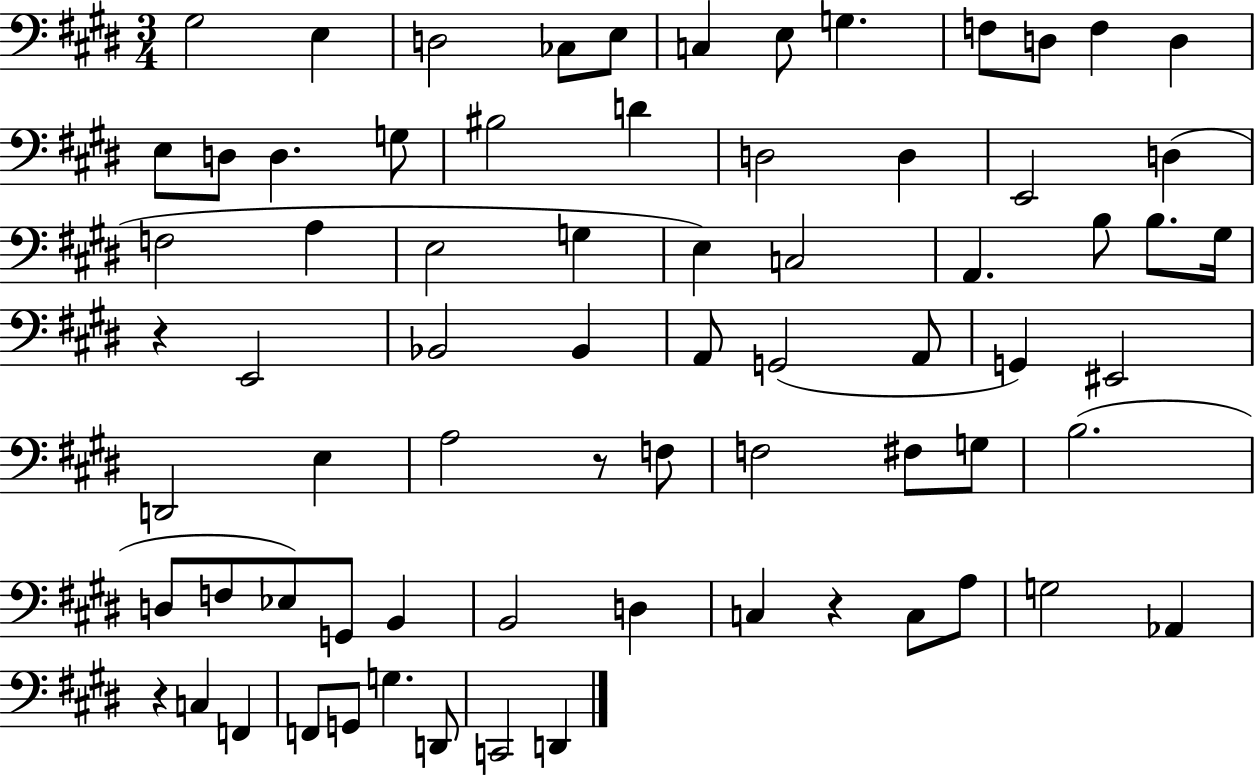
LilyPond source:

{
  \clef bass
  \numericTimeSignature
  \time 3/4
  \key e \major
  gis2 e4 | d2 ces8 e8 | c4 e8 g4. | f8 d8 f4 d4 | \break e8 d8 d4. g8 | bis2 d'4 | d2 d4 | e,2 d4( | \break f2 a4 | e2 g4 | e4) c2 | a,4. b8 b8. gis16 | \break r4 e,2 | bes,2 bes,4 | a,8 g,2( a,8 | g,4) eis,2 | \break d,2 e4 | a2 r8 f8 | f2 fis8 g8 | b2.( | \break d8 f8 ees8) g,8 b,4 | b,2 d4 | c4 r4 c8 a8 | g2 aes,4 | \break r4 c4 f,4 | f,8 g,8 g4. d,8 | c,2 d,4 | \bar "|."
}